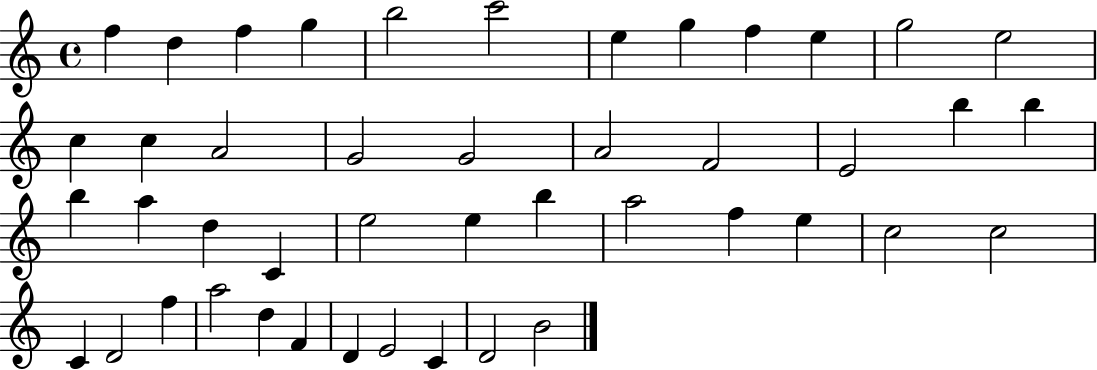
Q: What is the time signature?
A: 4/4